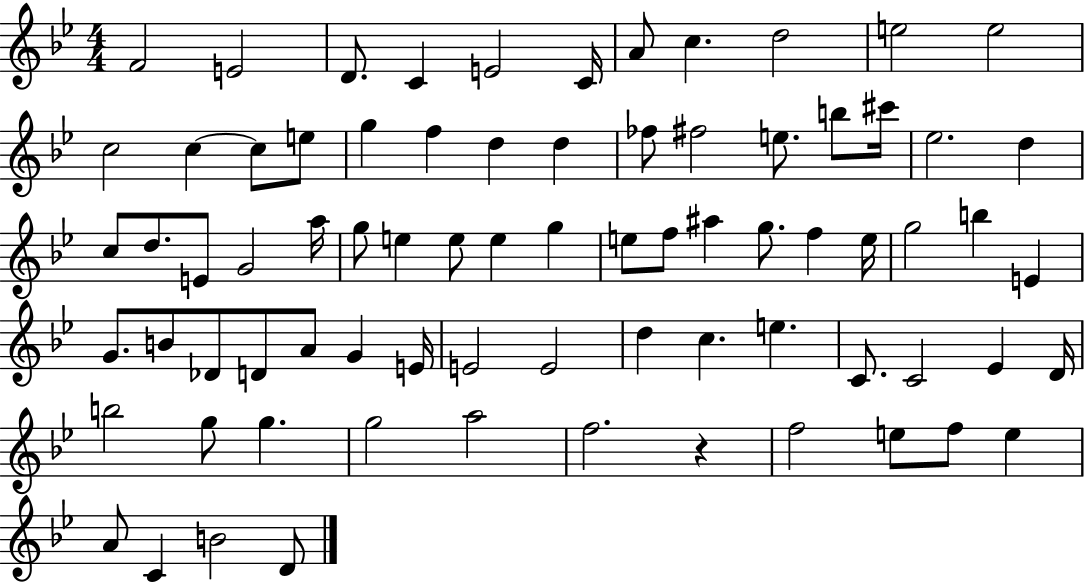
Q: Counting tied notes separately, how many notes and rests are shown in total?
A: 76